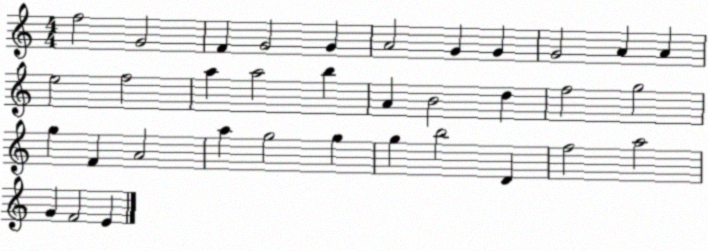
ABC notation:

X:1
T:
M:4/4
L:1/8
K:C
f4 G4 | F2 G4 G2 | A4 G2 G2 | G4 A2 A2 |
e4 f4 | a2 a4 b2 | A2 B4 d2 | f4 g4 |
g2 F2 A4 | a2 g4 g2 | g2 b4 D2 | f4 a4 |
G2 F4 E2 |]